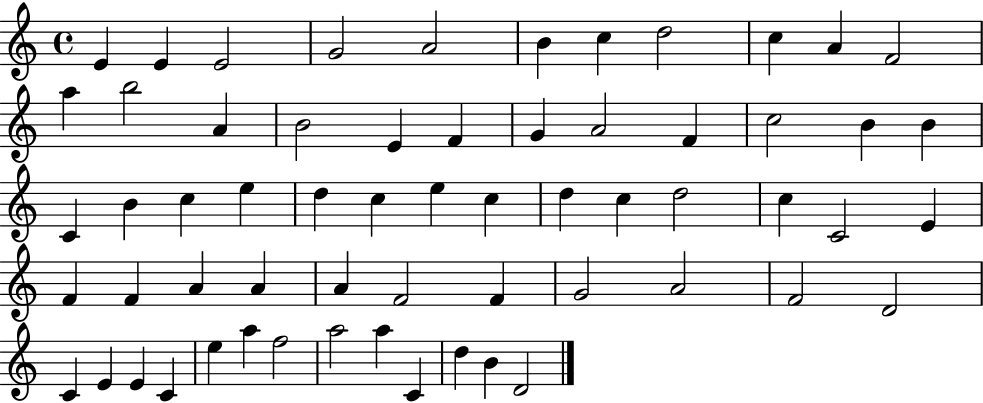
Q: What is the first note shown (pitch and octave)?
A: E4